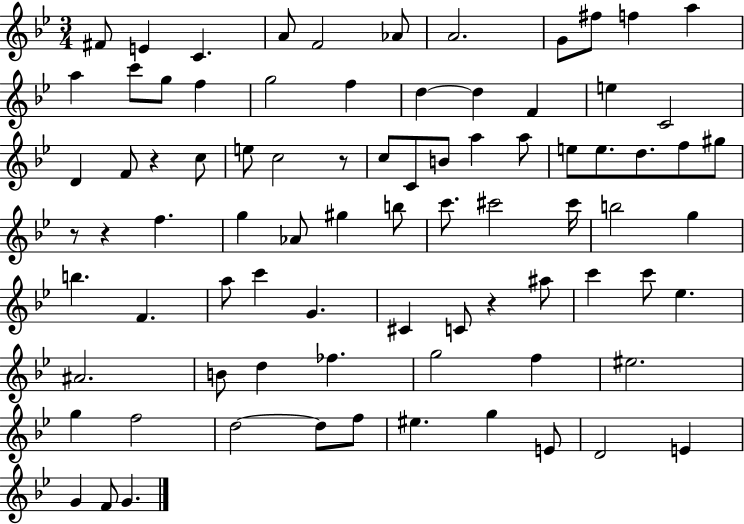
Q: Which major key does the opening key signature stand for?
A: Bb major